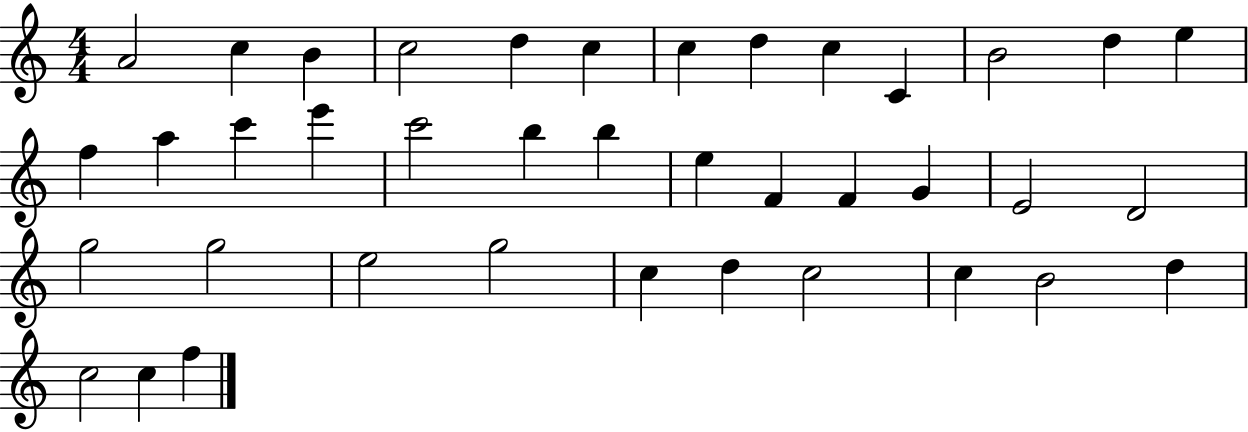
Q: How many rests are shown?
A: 0